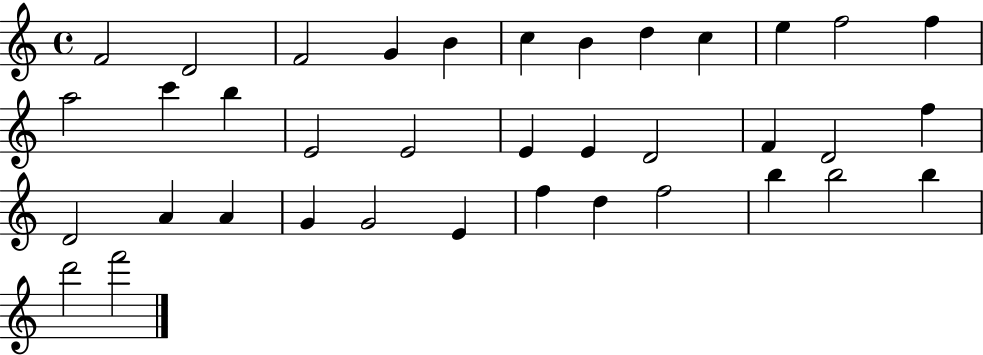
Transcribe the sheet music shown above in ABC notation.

X:1
T:
M:C
L:1/8
K:C
F4 D4 | F4 G2 B2 | c2 B2 d2 c2 | e2 f4 f2 |
a4 c'2 b2 | E4 E4 | E2 E2 D4 | F2 D4 f2 |
D4 A2 A2 | G2 G4 E2 | f2 d2 f4 | b2 b4 b2 |
d'4 f'4 |]